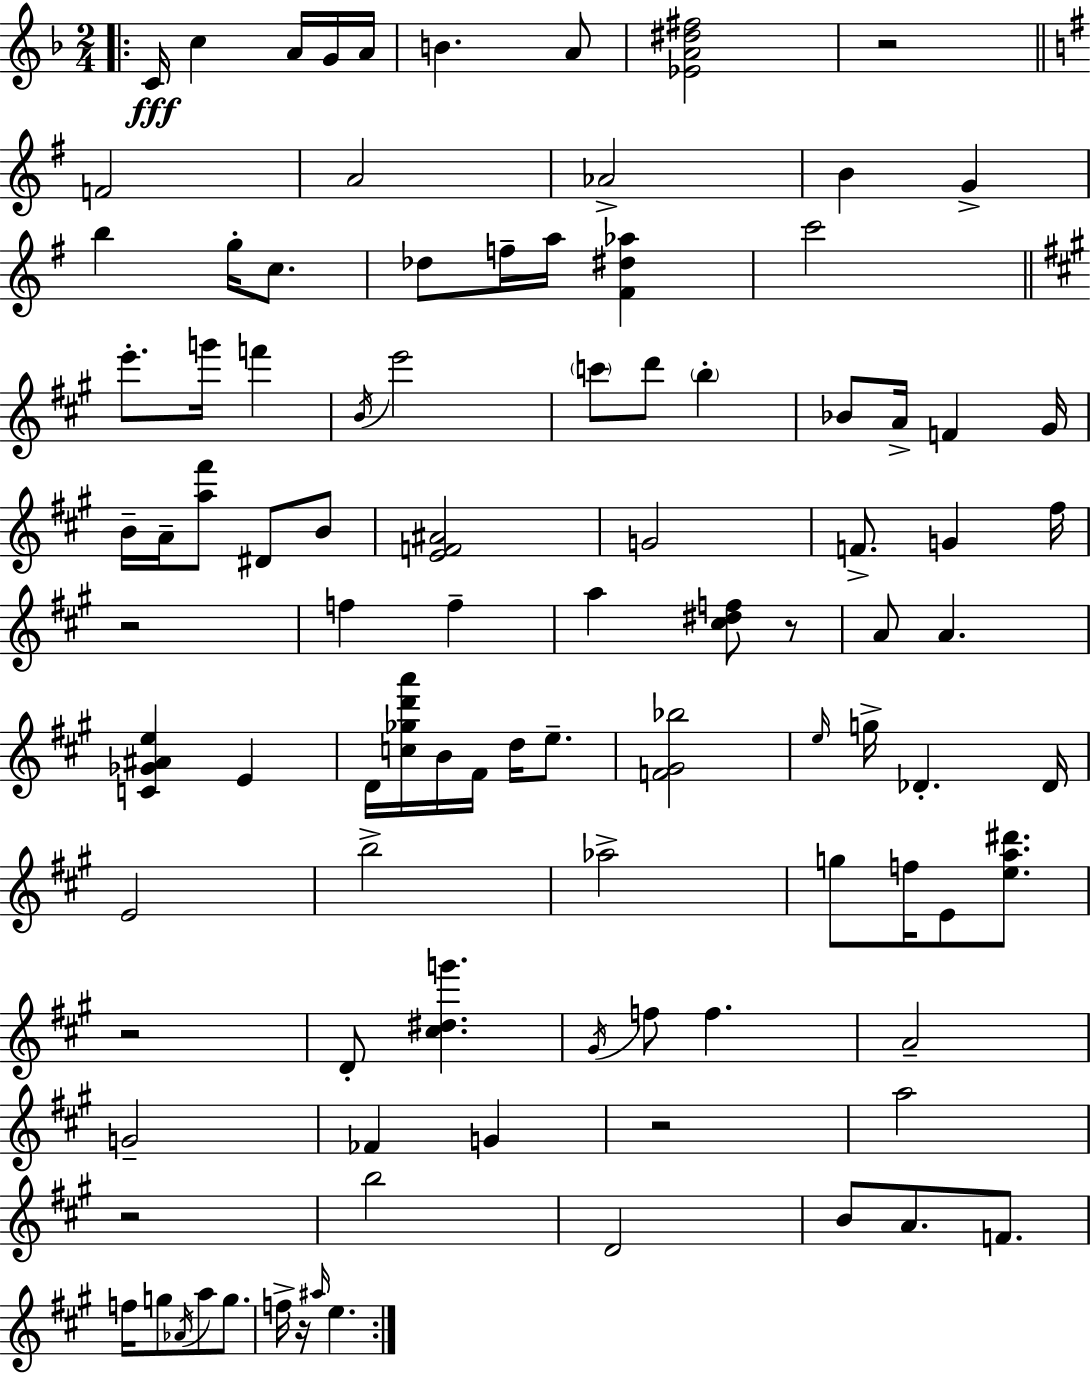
C4/s C5/q A4/s G4/s A4/s B4/q. A4/e [Eb4,A4,D#5,F#5]/h R/h F4/h A4/h Ab4/h B4/q G4/q B5/q G5/s C5/e. Db5/e F5/s A5/s [F#4,D#5,Ab5]/q C6/h E6/e. G6/s F6/q {B4/s} E6/h C6/e D6/e B5/q Bb4/e A4/s F4/q G#4/s B4/s A4/s [A5,F#6]/e D#4/e B4/e [E4,F4,A#4]/h G4/h F4/e. G4/q F#5/s R/h F5/q F5/q A5/q [C#5,D#5,F5]/e R/e A4/e A4/q. [C4,Gb4,A#4,E5]/q E4/q D4/s [C5,Gb5,D6,A6]/s B4/s F#4/s D5/s E5/e. [F4,G#4,Bb5]/h {E5/s} G5/s Db4/q. Db4/s E4/h B5/h Ab5/h G5/e F5/s E4/e [E5,A5,D#6]/e. R/h D4/e [C#5,D#5,G6]/q. {G#4/s} F5/e F5/q. A4/h G4/h Fb4/q G4/q R/h A5/h R/h B5/h D4/h B4/e A4/e. F4/e. F5/s G5/e {Ab4/s} A5/e G5/e. F5/s R/s {A#5/s} E5/q.